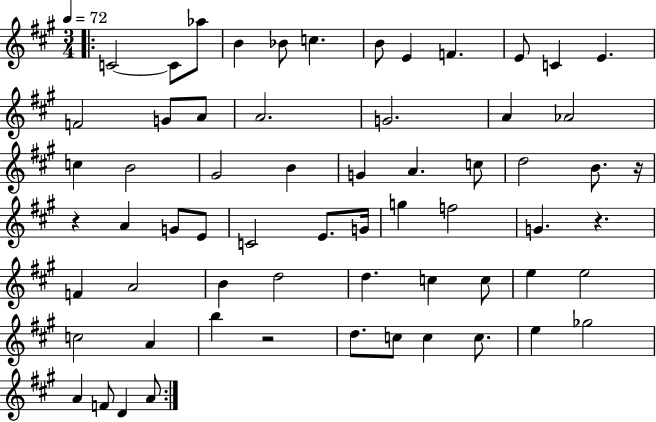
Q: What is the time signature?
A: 3/4